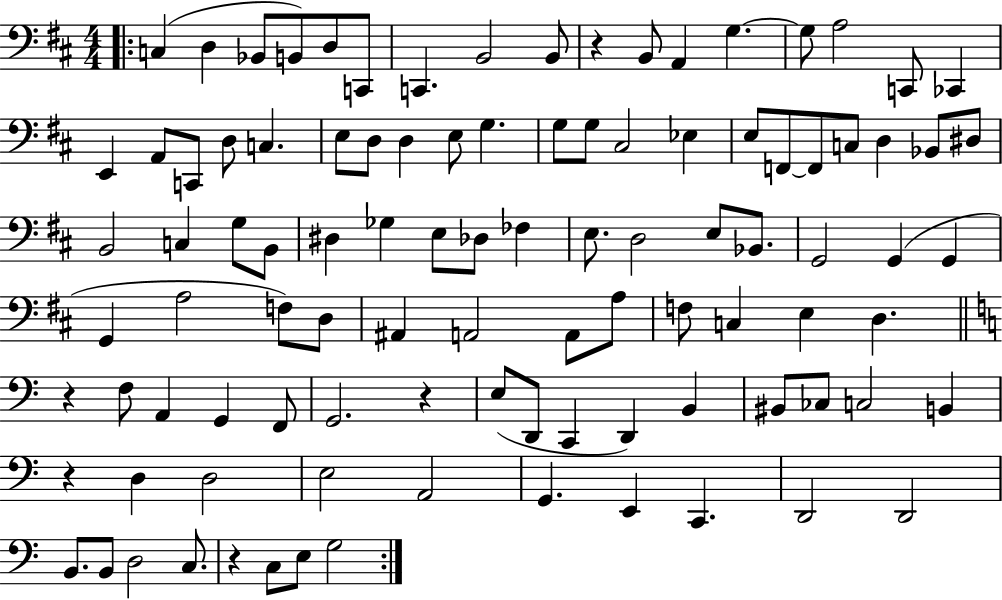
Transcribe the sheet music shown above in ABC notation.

X:1
T:
M:4/4
L:1/8
K:D clef=bass
|: (=C,2 D,2 _B,, =B,,) D, =C,, | =C,,3 B,,4 B,, | z2 B,, A,,2 G,3- | G, A,4 =C,, _C,,2 |
E,,2 A,, =C,, D, =C,3 | E, D, D,2 E, G,3 | G, G, C,4 _E,2 | E, =F,,- =F,, =C, D,2 _B,, ^D, |
B,,4 =C,2 G, B,, | ^D,2 _G,2 E, _D, _F,2 | E,3/2 D,4 E, _B,,3/2 | G,,4 (G,,2 G,,2 |
G,,2 A,4 =F,) D, | ^A,,2 =A,,4 =A,, =A, | =F, =C,2 E,2 D,3 ||
K:C clef=bass
z2 F, A,,2 G,,2 F,, | G,,6 z2 | (E, D,, C,,2 D,,2) B,,2 | ^B,, _C, =C,4 =B,,2 |
z2 D,2 D,4 | E,4 A,,4 | G,,3 E,,2 C,,3 | D,,4 D,,4 |
B,,3/2 B,, D,4 C,3/2 | z2 C, E, G,4 :|